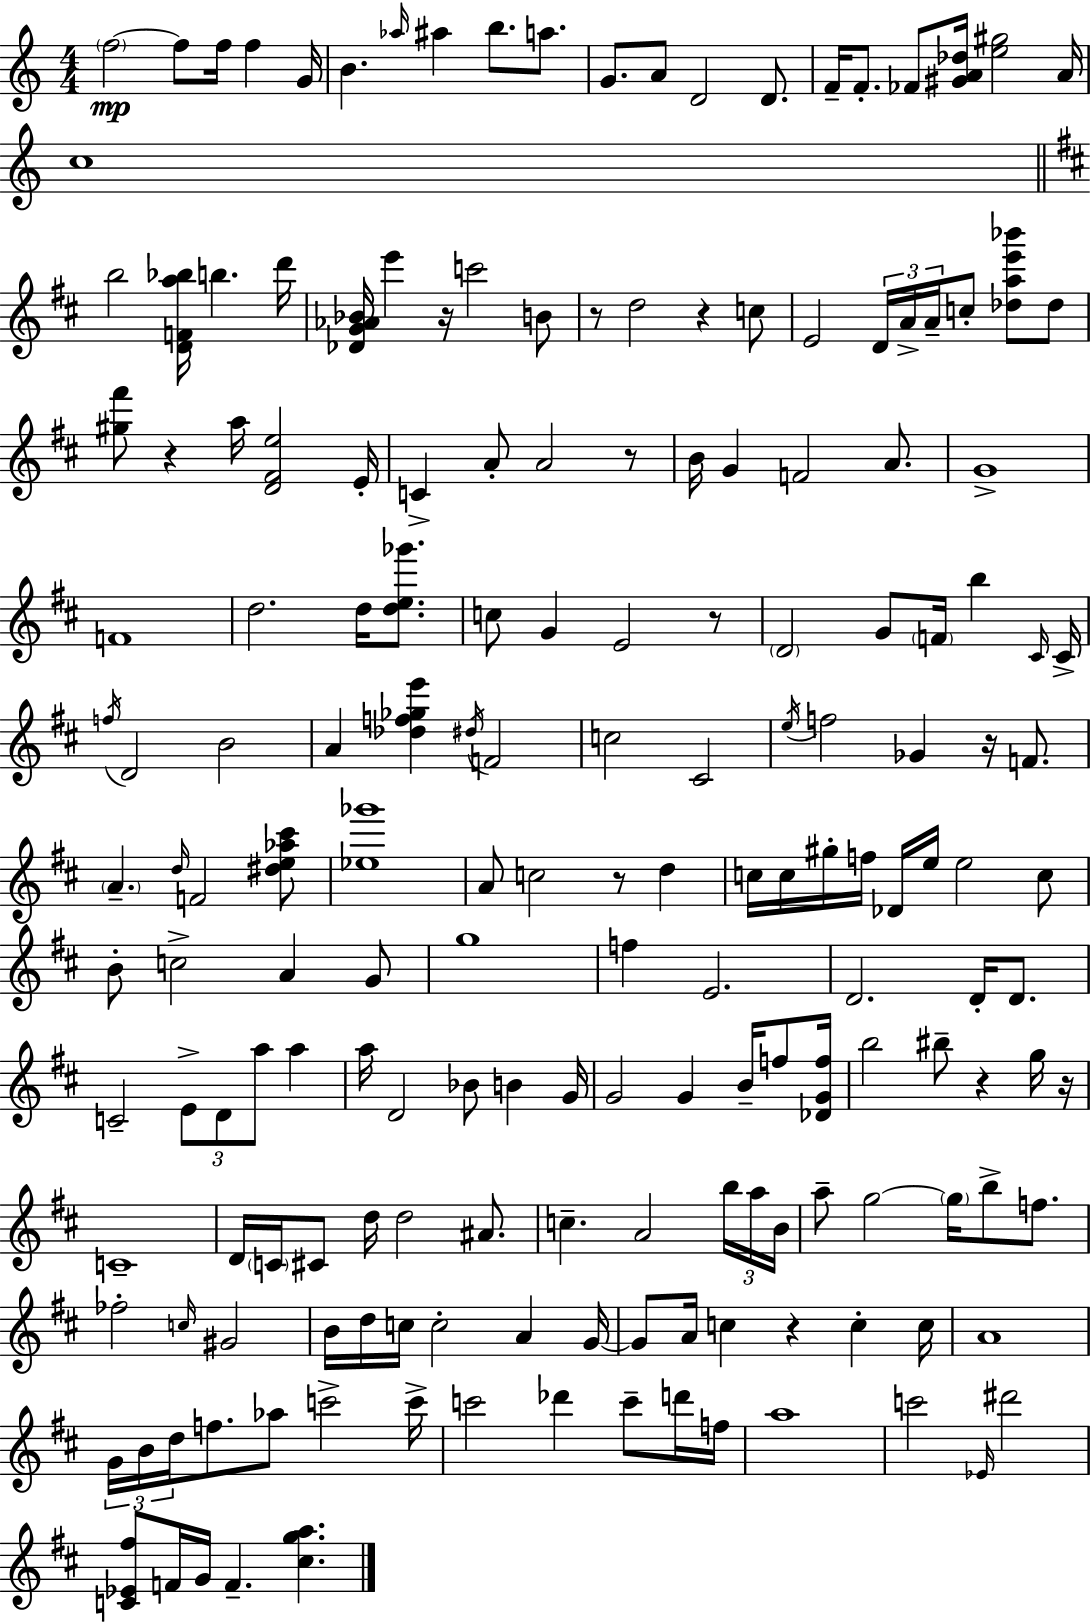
X:1
T:
M:4/4
L:1/8
K:Am
!mp!f4- f f/2 f2 G/2 | B3 {_a/2} ^a2 b3/2 =a3/2 | G3/2 A D4 D3/2 | !tenuto!F/2 .F3/2 _F [^GA_d]/2 [e^g]4 A/2 |
c8 ||
K:Bm
b4 [D=Fa_b]/2 =b3 d'/2 | [_DG_A_B]/2 e'2 z/2 =c'4 =B | z d4 z2 =c | E4 (3D/2 !accent!A/2 !tenuto!A/2 .=c [_dae'_b'] _d |
[^gf'] z2 a/2 [DFe]4 .E/2 | !accent!=C2 .A A4 z | B/2 G2 =F4 A3/2 | !accent!G8 |
=F8 | d6 d/2 [de_g']3/2 | =c G2 E4 z | D4 G =F/2 b2 {C/2} !accent!C/2 |
{/=f/2} D4 B4 | A2 [_d=f_ge']2 {/^d/2} =F4 | =c4 ^C4 | {/e/2} =f4 _G2 z/2 =F3/2 |
!tenuto!A3 {d/2} =F4 [^de_ac'] | [_e_g']8 | A =c4 z d2 | =c/2 =c/2 .^g/2 =f/2 _D/2 e/2 e4 =c |
.B !accent!=c4 A2 G | g8 | =f2 E6 | D6 .D/2 D3/2 |
!tenuto!=C4 (3!accent!E D a a2 | a/2 D4 _B =B2 G/2 | G4 G2 !tenuto!B/2 =f [_DG=f]/2 | b4 !tenuto!^b z2 g/2 z/2 |
!tenuto!=C8 | D/2 =C/2 ^C d/2 d4 ^A3/2 | !tenuto!=c3 A4 (3b/2 a/2 B/2 | !tenuto!a g4- g/2 !accent!b =f3/2 |
._f4 {=c/2} ^G4 | B/2 d/2 =c/2 .=c4 A2 G/2- | G A/2 =c2 z2 .=c2 =c/2 | A8 |
(3G/2 B/2 d/2 =f3/2 _a !accent!=c'4 !accent!=c'/2 | =c'4 _d'2 !tenuto!=c' =d'/2 =f/2 | a8 | =c'4 {_E/2} ^d'4 |
[=C_Ef] =F/2 G/2 !tenuto!=F3 [^cga]3 |]